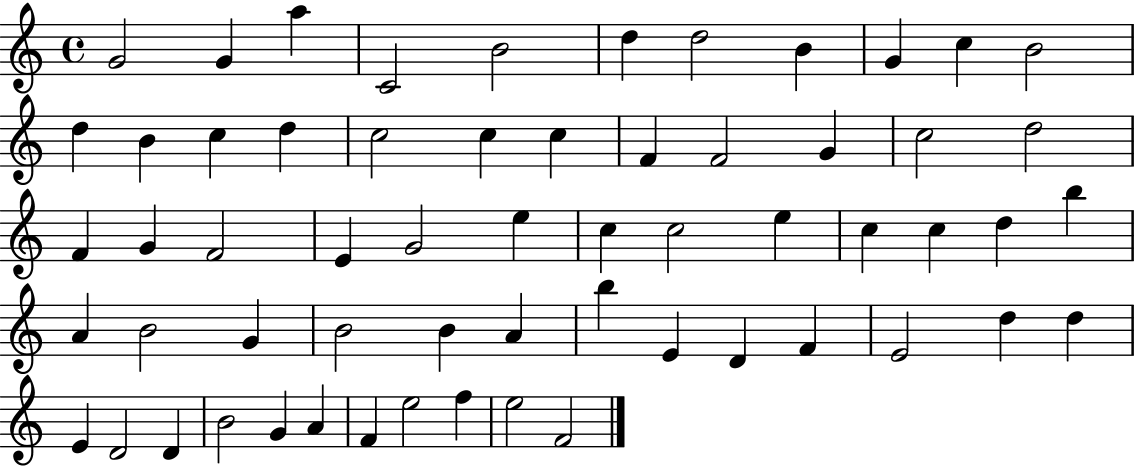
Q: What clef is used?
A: treble